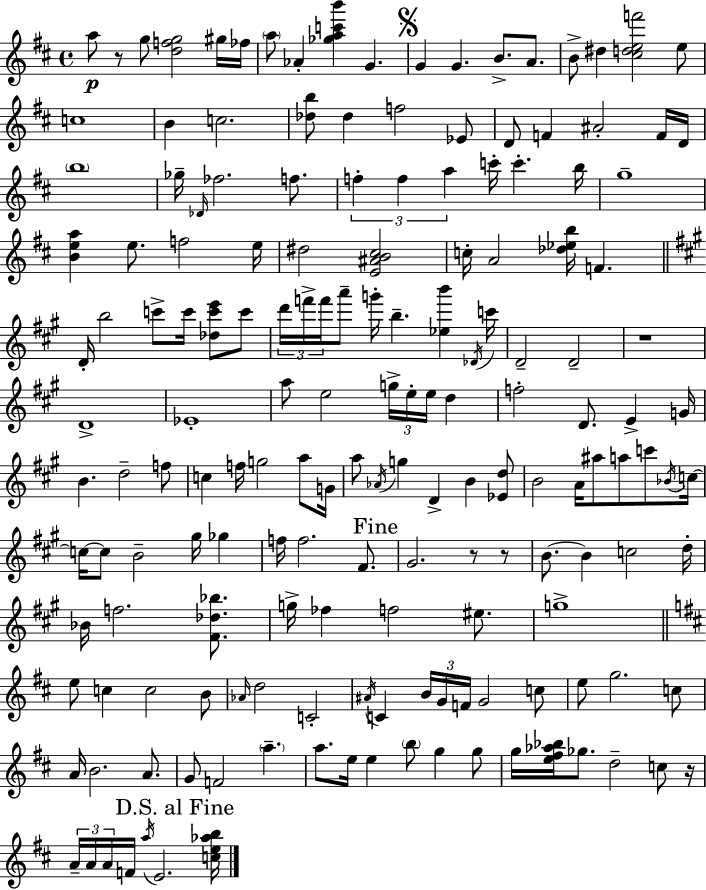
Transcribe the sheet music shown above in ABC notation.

X:1
T:
M:C
L:1/8
K:D
!p!a z g [d=fg]4 ^g/2 _f/2 | a ._A2 [_g=a=c'b']2 =G3 !segno!| G2 G3 !accent!B3/2 A3/2 | !accent!B ^d2 [c=de=f']4 e |
=c8 | B2 =c6 | [_db] _d2 =f4 _E | D =F2 .^A4 =F/2 D/2 |
b8 | !tenuto!_g/2 {_D/2} _f6 =f3/2 | (3.=f2 =f2 a2 .=c'/2 .=c'3 b/2 | !tenuto!g8 |
[Bea]2 e3/2 =f4 e/2 | ^d4 [E^ABc]4 | .=c/2 A4 [_d_eb]/2 =F3 ||
K:A
.D/2 b4 !accent!=c' =c'/2 [_d=c'e'] =c' | (3d'/2 !accent!=f'/2 =f'/2 !tenuto!a' .=g'/2 !tenuto!b3 [_eb']2 {/_D/2} =c'/2 | !tenuto!D4 !tenuto!D4 | z8 |
!accent!D8 | ._E8 | a e4 (3!accent!=g/2 .e/2 e/2 d2 | .=f4 D3/2 !accent!E2 =G/2 |
B3 !tenuto!d4 =f | =c2 =f/2 =g4 a =G/2 | a {/_A/2} =g2 !accent!D2 B2 [_Ed] | B4 A/2 ^a =a =c' {/_B/2} =c/2- |
=c/2- =c !tenuto!B4 g/2 _g2 | =f/2 =f6 ^F3/2 "^Fine"| G6 z z | B3/2- B2 =c4 .d/2 |
_B/2 =f6 [^F_d_b]3/2 | !accent!=g/2 _f2 =f4 ^e3/2 | !accent!=g8 ||
K:D
e =c2 =c4 B | {_A/2} d4 .=C4 | {/^A/2} =C2 (3B/2 G/2 =F/2 G4 =c | e g6 =c |
A/2 B6 A3/2 | G =F4 !tenuto!a3 | a3/2 e/2 e2 b g2 g | g/2 [ef_a_b]/2 _g3/2 !tenuto!d4 =c z/2 |
(3!tenuto!A/2 A/2 A/2 =F/2 {/a/2} E6 [=ce_ab]/2 "^D.S. al Fine"|]